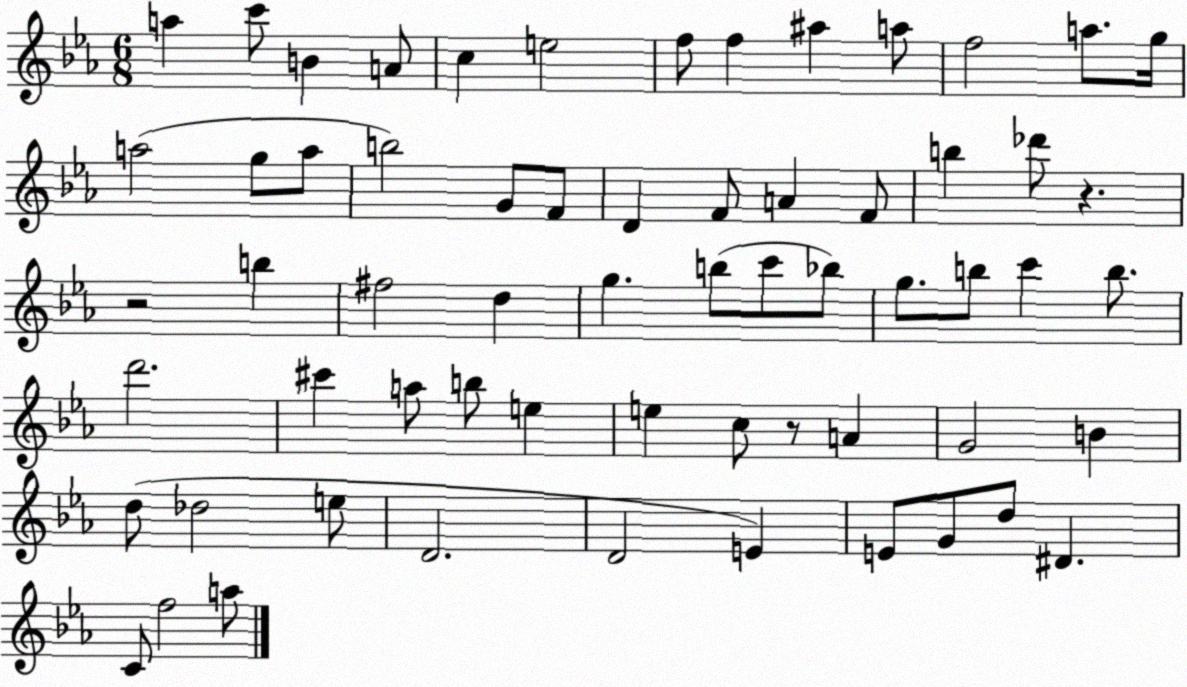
X:1
T:
M:6/8
L:1/8
K:Eb
=a2 c' =B2 =A | c2 =e4 | f f2 ^a2 =a | f4 =a3/2 g/2 |
(=a4 g =a | =b4) G F | D2 F =A2 F | =b2 _d' z3 |
z4 =b2 | ^f4 d2 | g3 (=b c' _b) | g3/2 =b c'2 =b3/2 |
d'6 | ^c'2 =a =b =e2 | =e2 c z =A2 | G4 =B2 |
(d _d4 =e | D6 | D4 =E2) | =E G d ^D3 |
C f4 =a |]